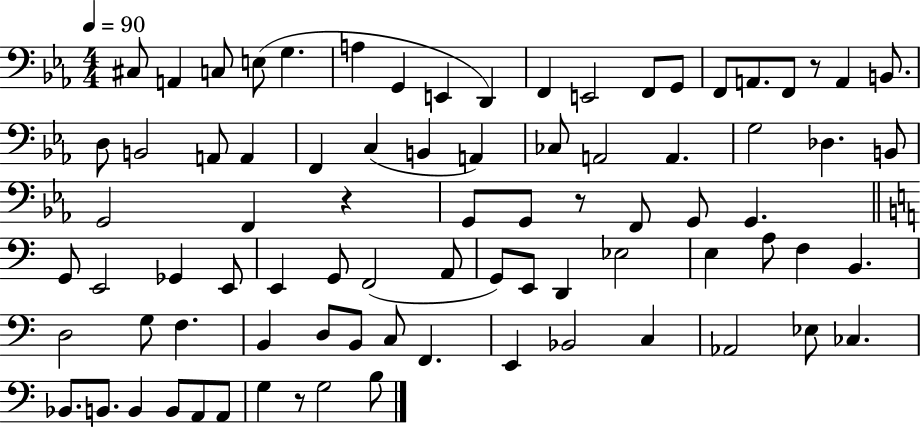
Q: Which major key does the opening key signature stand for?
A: Eb major